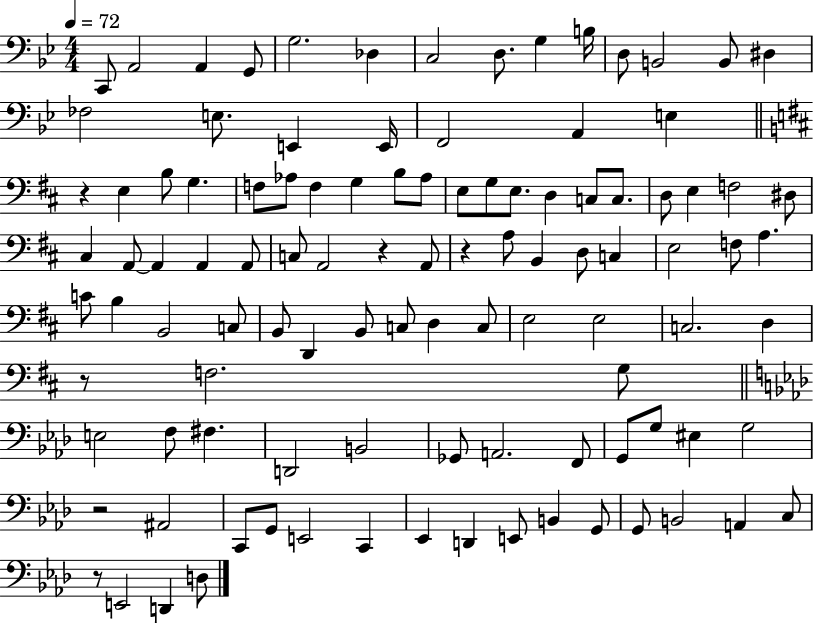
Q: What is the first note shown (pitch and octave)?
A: C2